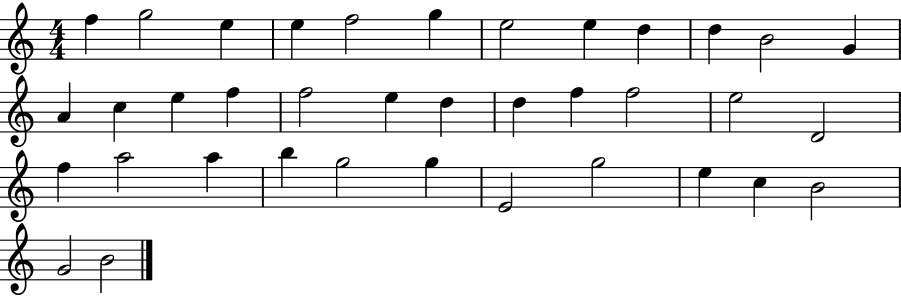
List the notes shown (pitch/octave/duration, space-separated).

F5/q G5/h E5/q E5/q F5/h G5/q E5/h E5/q D5/q D5/q B4/h G4/q A4/q C5/q E5/q F5/q F5/h E5/q D5/q D5/q F5/q F5/h E5/h D4/h F5/q A5/h A5/q B5/q G5/h G5/q E4/h G5/h E5/q C5/q B4/h G4/h B4/h